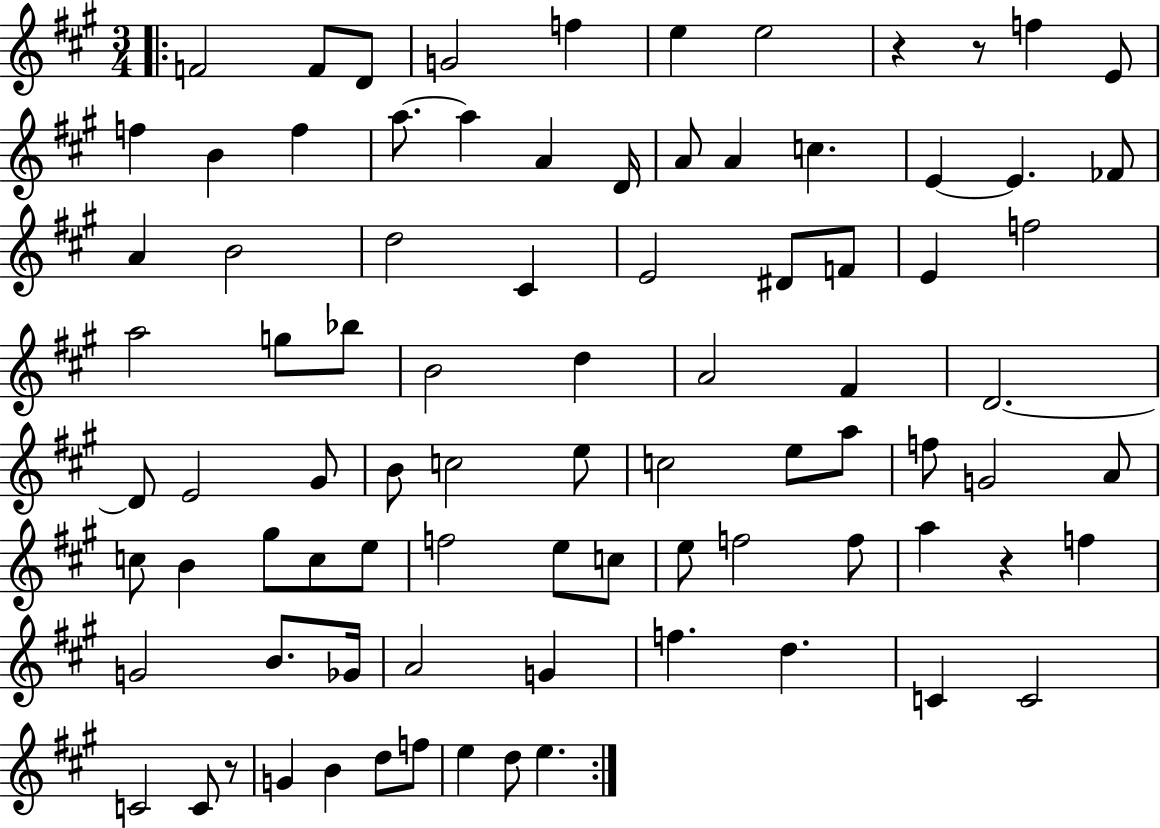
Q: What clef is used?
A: treble